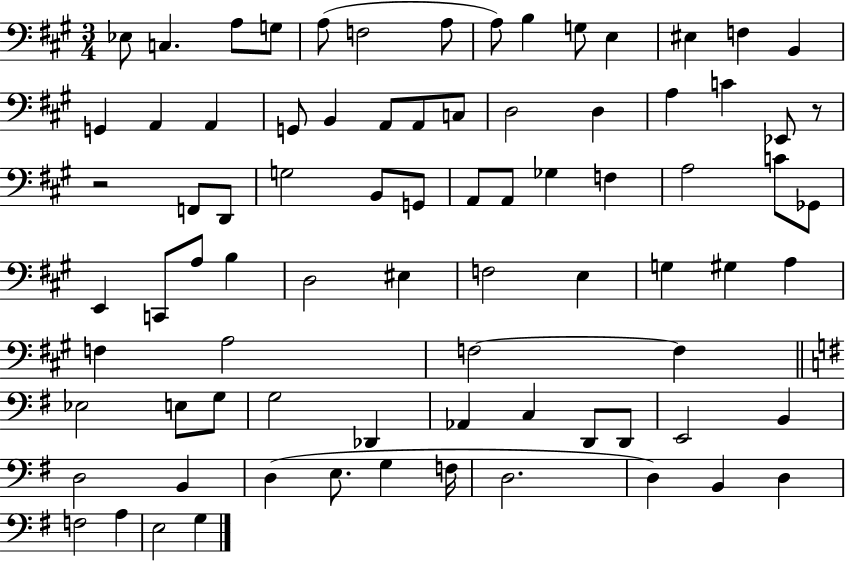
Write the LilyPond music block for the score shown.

{
  \clef bass
  \numericTimeSignature
  \time 3/4
  \key a \major
  ees8 c4. a8 g8 | a8( f2 a8 | a8) b4 g8 e4 | eis4 f4 b,4 | \break g,4 a,4 a,4 | g,8 b,4 a,8 a,8 c8 | d2 d4 | a4 c'4 ees,8 r8 | \break r2 f,8 d,8 | g2 b,8 g,8 | a,8 a,8 ges4 f4 | a2 c'8 ges,8 | \break e,4 c,8 a8 b4 | d2 eis4 | f2 e4 | g4 gis4 a4 | \break f4 a2 | f2~ f4 | \bar "||" \break \key e \minor ees2 e8 g8 | g2 des,4 | aes,4 c4 d,8 d,8 | e,2 b,4 | \break d2 b,4 | d4( e8. g4 f16 | d2. | d4) b,4 d4 | \break f2 a4 | e2 g4 | \bar "|."
}